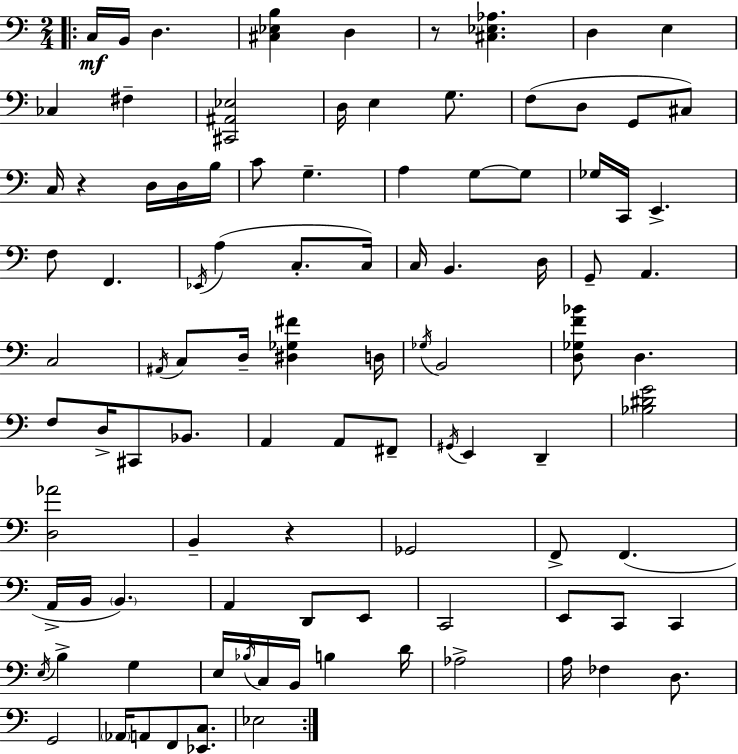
{
  \clef bass
  \numericTimeSignature
  \time 2/4
  \key c \major
  \repeat volta 2 { \bar ".|:" c16\mf b,16 d4. | <cis ees b>4 d4 | r8 <cis ees aes>4. | d4 e4 | \break ces4 fis4-- | <cis, ais, ees>2 | d16 e4 g8. | f8( d8 g,8 cis8) | \break c16 r4 d16 d16 b16 | c'8 g4.-- | a4 g8~ g8 | ges16 c,16 e,4.-> | \break f8 f,4. | \acciaccatura { ees,16 }( a4 c8.-. c16) | c16 b,4. d16 | g,8-- a,4. | \break c2 | \acciaccatura { ais,16 } c8 d16-- <dis ges fis'>4 d16 | \acciaccatura { ges16 } b,2 | <d ges f' bes'>8 d4. | \break f8 d16-> cis,8 bes,8. | a,4 a,8 fis,8-- | \acciaccatura { gis,16 } e,4 d,4-- | <bes dis' g'>2 | \break <d aes'>2 | b,4-- r4 | ges,2 | f,8-> f,4.( | \break a,16-> b,16 \parenthesize b,4.) | a,4 d,8 e,8 | c,2 | e,8 c,8 c,4 | \break \acciaccatura { e16 } b4-> g4 | e16 \acciaccatura { bes16 } c16 b,16 b4 d'16 | aes2-> | a16 fes4 d8. | \break g,2 | \parenthesize aes,16 a,8 f,8 <ees, c>8. | ees2 | }
}